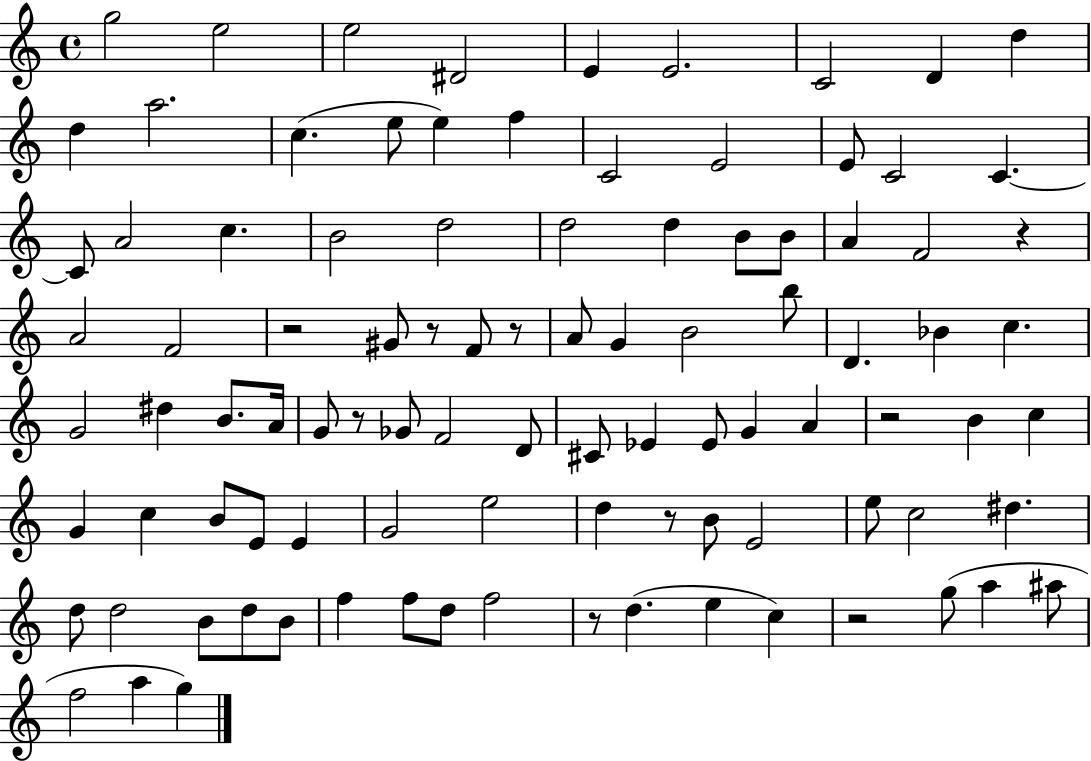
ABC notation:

X:1
T:
M:C
L:1/8
K:C
g4 e4 | e4 ^D4 | E2 E6 | C4 D2 d2 |
d2 a6 | (c3 e e2) f2 | C4 E4 | E C4 C3- |
C A4 c3 | B4 d4 | d4 d2 B B | A2 F4 z2 |
A4 F4 | z4 ^G z F z | A G2 B4 b | D3 _B2 c3 |
G4 ^d2 B3/2 A/2 | G z _G F4 D | ^C _E2 _E G2 A2 | z4 B2 c2 |
G2 c2 B E E2 | G4 e4 | d2 z B E4 | e c4 ^d3 |
d d4 B d B | f2 f d f4 | z (d3 e2 c2) | z4 (g a2 ^a |
f4 a2 g2) |]